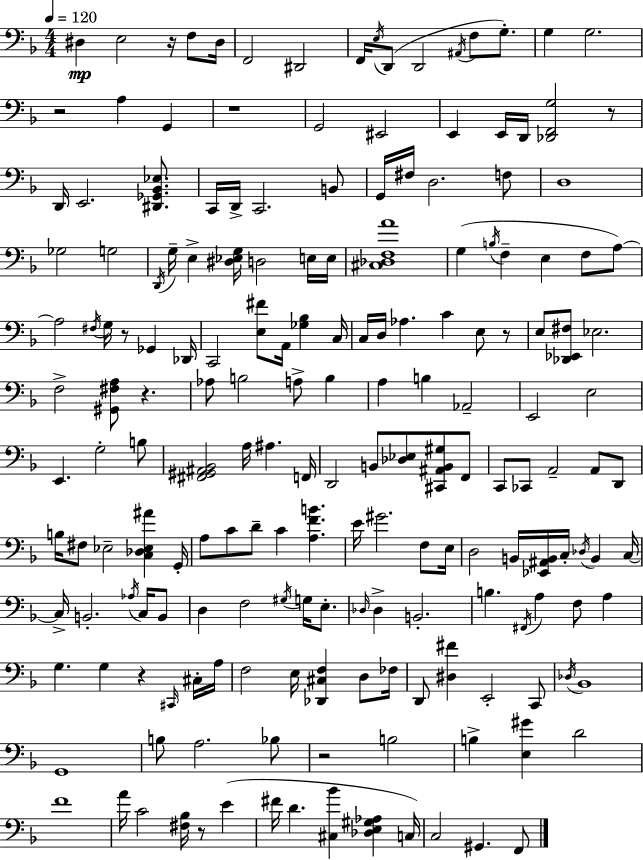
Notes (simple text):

D#3/q E3/h R/s F3/e D#3/s F2/h D#2/h F2/s {E3/s} D2/e D2/h {A#2/s} F3/e G3/e. G3/q G3/h. R/h A3/q G2/q R/w G2/h E#2/h E2/q E2/s D2/s [Db2,F2,G3]/h R/e D2/s E2/h. [D#2,Gb2,Bb2,Eb3]/e. C2/s D2/s C2/h. B2/e G2/s F#3/s D3/h. F3/e D3/w Gb3/h G3/h {D2/s} G3/s E3/q [D#3,Eb3,G3]/s D3/h E3/s E3/s [C#3,Db3,F3,A4]/w G3/q {B3/s} F3/q E3/q F3/e A3/e A3/h {F#3/s} G3/s R/e Gb2/q Db2/s C2/h [E3,F#4]/e A2/s [Gb3,Bb3]/q C3/s C3/s D3/s Ab3/q. C4/q E3/e R/e E3/e [Db2,Eb2,F#3]/e Eb3/h. F3/h [G#2,F#3,A3]/e R/q. Ab3/e B3/h A3/e B3/q A3/q B3/q Ab2/h E2/h E3/h E2/q. G3/h B3/e [F#2,G#2,A#2,Bb2]/h A3/s A#3/q. F2/s D2/h B2/e [Db3,Eb3]/e [C#2,A#2,B2,G#3]/e F2/e C2/e Cb2/e A2/h A2/e D2/e B3/s F#3/e Eb3/h [C3,Db3,Eb3,A#4]/q G2/s A3/e C4/e D4/e C4/q [A3,F4,B4]/q. E4/s G#4/h. F3/e E3/s D3/h B2/s [Eb2,A#2,B2]/s C3/s {Db3/s} B2/q C3/s C3/s B2/h. {Ab3/s} C3/s B2/e D3/q F3/h {G#3/s} G3/s E3/e. {Db3/s} Db3/q B2/h. B3/q. {F#2/s} A3/q F3/e A3/q G3/q. G3/q R/q {C#2/s} C#3/s A3/s F3/h E3/s [Db2,C#3,F3]/q D3/e Fb3/s D2/e [D#3,F#4]/q E2/h C2/e {Db3/s} Bb2/w G2/w B3/e A3/h. Bb3/e R/h B3/h B3/q [E3,G#4]/q D4/h F4/w A4/s C4/h [F#3,Bb3]/s R/e E4/q F#4/s D4/q. [C#3,Bb4]/q [Db3,E3,G#3,Ab3]/q C3/s C3/h G#2/q. F2/e